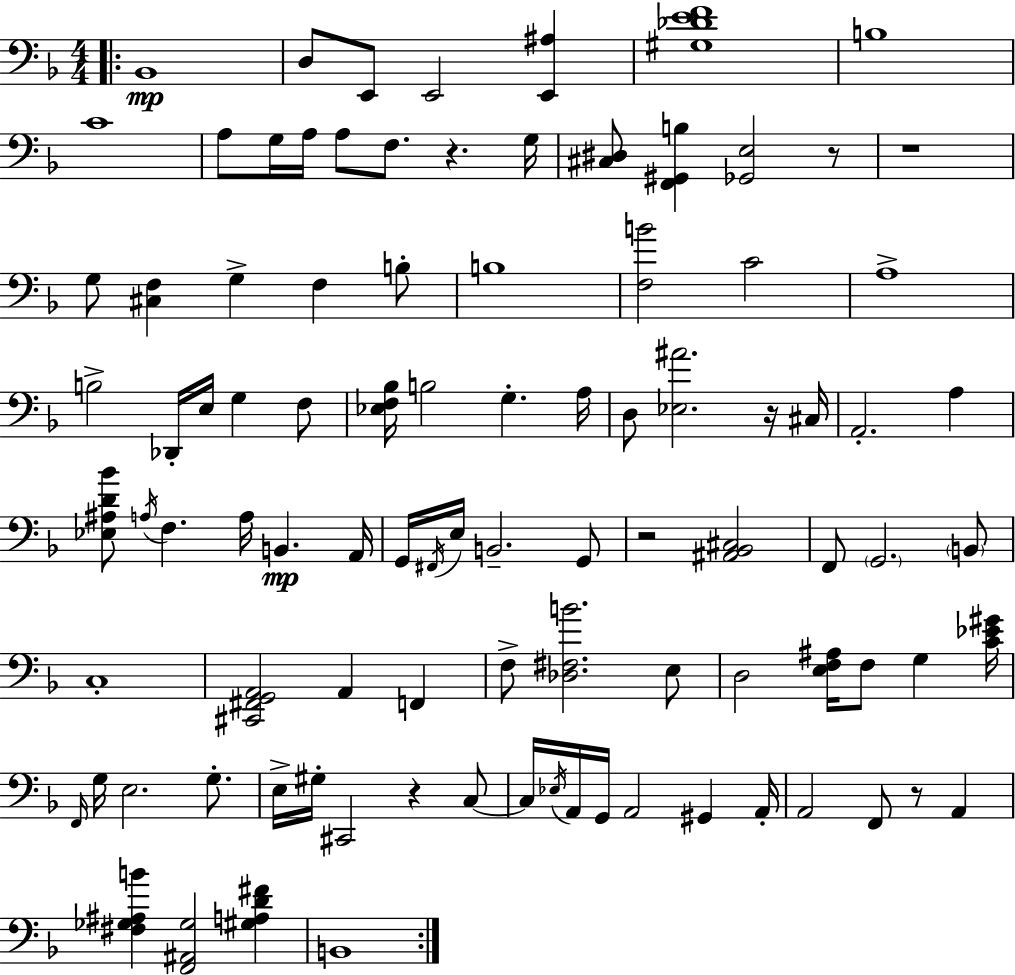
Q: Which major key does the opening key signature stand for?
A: F major